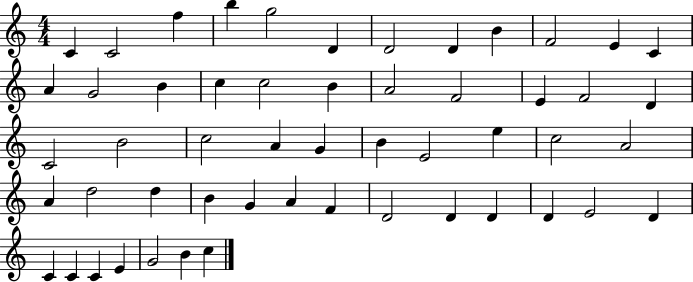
{
  \clef treble
  \numericTimeSignature
  \time 4/4
  \key c \major
  c'4 c'2 f''4 | b''4 g''2 d'4 | d'2 d'4 b'4 | f'2 e'4 c'4 | \break a'4 g'2 b'4 | c''4 c''2 b'4 | a'2 f'2 | e'4 f'2 d'4 | \break c'2 b'2 | c''2 a'4 g'4 | b'4 e'2 e''4 | c''2 a'2 | \break a'4 d''2 d''4 | b'4 g'4 a'4 f'4 | d'2 d'4 d'4 | d'4 e'2 d'4 | \break c'4 c'4 c'4 e'4 | g'2 b'4 c''4 | \bar "|."
}